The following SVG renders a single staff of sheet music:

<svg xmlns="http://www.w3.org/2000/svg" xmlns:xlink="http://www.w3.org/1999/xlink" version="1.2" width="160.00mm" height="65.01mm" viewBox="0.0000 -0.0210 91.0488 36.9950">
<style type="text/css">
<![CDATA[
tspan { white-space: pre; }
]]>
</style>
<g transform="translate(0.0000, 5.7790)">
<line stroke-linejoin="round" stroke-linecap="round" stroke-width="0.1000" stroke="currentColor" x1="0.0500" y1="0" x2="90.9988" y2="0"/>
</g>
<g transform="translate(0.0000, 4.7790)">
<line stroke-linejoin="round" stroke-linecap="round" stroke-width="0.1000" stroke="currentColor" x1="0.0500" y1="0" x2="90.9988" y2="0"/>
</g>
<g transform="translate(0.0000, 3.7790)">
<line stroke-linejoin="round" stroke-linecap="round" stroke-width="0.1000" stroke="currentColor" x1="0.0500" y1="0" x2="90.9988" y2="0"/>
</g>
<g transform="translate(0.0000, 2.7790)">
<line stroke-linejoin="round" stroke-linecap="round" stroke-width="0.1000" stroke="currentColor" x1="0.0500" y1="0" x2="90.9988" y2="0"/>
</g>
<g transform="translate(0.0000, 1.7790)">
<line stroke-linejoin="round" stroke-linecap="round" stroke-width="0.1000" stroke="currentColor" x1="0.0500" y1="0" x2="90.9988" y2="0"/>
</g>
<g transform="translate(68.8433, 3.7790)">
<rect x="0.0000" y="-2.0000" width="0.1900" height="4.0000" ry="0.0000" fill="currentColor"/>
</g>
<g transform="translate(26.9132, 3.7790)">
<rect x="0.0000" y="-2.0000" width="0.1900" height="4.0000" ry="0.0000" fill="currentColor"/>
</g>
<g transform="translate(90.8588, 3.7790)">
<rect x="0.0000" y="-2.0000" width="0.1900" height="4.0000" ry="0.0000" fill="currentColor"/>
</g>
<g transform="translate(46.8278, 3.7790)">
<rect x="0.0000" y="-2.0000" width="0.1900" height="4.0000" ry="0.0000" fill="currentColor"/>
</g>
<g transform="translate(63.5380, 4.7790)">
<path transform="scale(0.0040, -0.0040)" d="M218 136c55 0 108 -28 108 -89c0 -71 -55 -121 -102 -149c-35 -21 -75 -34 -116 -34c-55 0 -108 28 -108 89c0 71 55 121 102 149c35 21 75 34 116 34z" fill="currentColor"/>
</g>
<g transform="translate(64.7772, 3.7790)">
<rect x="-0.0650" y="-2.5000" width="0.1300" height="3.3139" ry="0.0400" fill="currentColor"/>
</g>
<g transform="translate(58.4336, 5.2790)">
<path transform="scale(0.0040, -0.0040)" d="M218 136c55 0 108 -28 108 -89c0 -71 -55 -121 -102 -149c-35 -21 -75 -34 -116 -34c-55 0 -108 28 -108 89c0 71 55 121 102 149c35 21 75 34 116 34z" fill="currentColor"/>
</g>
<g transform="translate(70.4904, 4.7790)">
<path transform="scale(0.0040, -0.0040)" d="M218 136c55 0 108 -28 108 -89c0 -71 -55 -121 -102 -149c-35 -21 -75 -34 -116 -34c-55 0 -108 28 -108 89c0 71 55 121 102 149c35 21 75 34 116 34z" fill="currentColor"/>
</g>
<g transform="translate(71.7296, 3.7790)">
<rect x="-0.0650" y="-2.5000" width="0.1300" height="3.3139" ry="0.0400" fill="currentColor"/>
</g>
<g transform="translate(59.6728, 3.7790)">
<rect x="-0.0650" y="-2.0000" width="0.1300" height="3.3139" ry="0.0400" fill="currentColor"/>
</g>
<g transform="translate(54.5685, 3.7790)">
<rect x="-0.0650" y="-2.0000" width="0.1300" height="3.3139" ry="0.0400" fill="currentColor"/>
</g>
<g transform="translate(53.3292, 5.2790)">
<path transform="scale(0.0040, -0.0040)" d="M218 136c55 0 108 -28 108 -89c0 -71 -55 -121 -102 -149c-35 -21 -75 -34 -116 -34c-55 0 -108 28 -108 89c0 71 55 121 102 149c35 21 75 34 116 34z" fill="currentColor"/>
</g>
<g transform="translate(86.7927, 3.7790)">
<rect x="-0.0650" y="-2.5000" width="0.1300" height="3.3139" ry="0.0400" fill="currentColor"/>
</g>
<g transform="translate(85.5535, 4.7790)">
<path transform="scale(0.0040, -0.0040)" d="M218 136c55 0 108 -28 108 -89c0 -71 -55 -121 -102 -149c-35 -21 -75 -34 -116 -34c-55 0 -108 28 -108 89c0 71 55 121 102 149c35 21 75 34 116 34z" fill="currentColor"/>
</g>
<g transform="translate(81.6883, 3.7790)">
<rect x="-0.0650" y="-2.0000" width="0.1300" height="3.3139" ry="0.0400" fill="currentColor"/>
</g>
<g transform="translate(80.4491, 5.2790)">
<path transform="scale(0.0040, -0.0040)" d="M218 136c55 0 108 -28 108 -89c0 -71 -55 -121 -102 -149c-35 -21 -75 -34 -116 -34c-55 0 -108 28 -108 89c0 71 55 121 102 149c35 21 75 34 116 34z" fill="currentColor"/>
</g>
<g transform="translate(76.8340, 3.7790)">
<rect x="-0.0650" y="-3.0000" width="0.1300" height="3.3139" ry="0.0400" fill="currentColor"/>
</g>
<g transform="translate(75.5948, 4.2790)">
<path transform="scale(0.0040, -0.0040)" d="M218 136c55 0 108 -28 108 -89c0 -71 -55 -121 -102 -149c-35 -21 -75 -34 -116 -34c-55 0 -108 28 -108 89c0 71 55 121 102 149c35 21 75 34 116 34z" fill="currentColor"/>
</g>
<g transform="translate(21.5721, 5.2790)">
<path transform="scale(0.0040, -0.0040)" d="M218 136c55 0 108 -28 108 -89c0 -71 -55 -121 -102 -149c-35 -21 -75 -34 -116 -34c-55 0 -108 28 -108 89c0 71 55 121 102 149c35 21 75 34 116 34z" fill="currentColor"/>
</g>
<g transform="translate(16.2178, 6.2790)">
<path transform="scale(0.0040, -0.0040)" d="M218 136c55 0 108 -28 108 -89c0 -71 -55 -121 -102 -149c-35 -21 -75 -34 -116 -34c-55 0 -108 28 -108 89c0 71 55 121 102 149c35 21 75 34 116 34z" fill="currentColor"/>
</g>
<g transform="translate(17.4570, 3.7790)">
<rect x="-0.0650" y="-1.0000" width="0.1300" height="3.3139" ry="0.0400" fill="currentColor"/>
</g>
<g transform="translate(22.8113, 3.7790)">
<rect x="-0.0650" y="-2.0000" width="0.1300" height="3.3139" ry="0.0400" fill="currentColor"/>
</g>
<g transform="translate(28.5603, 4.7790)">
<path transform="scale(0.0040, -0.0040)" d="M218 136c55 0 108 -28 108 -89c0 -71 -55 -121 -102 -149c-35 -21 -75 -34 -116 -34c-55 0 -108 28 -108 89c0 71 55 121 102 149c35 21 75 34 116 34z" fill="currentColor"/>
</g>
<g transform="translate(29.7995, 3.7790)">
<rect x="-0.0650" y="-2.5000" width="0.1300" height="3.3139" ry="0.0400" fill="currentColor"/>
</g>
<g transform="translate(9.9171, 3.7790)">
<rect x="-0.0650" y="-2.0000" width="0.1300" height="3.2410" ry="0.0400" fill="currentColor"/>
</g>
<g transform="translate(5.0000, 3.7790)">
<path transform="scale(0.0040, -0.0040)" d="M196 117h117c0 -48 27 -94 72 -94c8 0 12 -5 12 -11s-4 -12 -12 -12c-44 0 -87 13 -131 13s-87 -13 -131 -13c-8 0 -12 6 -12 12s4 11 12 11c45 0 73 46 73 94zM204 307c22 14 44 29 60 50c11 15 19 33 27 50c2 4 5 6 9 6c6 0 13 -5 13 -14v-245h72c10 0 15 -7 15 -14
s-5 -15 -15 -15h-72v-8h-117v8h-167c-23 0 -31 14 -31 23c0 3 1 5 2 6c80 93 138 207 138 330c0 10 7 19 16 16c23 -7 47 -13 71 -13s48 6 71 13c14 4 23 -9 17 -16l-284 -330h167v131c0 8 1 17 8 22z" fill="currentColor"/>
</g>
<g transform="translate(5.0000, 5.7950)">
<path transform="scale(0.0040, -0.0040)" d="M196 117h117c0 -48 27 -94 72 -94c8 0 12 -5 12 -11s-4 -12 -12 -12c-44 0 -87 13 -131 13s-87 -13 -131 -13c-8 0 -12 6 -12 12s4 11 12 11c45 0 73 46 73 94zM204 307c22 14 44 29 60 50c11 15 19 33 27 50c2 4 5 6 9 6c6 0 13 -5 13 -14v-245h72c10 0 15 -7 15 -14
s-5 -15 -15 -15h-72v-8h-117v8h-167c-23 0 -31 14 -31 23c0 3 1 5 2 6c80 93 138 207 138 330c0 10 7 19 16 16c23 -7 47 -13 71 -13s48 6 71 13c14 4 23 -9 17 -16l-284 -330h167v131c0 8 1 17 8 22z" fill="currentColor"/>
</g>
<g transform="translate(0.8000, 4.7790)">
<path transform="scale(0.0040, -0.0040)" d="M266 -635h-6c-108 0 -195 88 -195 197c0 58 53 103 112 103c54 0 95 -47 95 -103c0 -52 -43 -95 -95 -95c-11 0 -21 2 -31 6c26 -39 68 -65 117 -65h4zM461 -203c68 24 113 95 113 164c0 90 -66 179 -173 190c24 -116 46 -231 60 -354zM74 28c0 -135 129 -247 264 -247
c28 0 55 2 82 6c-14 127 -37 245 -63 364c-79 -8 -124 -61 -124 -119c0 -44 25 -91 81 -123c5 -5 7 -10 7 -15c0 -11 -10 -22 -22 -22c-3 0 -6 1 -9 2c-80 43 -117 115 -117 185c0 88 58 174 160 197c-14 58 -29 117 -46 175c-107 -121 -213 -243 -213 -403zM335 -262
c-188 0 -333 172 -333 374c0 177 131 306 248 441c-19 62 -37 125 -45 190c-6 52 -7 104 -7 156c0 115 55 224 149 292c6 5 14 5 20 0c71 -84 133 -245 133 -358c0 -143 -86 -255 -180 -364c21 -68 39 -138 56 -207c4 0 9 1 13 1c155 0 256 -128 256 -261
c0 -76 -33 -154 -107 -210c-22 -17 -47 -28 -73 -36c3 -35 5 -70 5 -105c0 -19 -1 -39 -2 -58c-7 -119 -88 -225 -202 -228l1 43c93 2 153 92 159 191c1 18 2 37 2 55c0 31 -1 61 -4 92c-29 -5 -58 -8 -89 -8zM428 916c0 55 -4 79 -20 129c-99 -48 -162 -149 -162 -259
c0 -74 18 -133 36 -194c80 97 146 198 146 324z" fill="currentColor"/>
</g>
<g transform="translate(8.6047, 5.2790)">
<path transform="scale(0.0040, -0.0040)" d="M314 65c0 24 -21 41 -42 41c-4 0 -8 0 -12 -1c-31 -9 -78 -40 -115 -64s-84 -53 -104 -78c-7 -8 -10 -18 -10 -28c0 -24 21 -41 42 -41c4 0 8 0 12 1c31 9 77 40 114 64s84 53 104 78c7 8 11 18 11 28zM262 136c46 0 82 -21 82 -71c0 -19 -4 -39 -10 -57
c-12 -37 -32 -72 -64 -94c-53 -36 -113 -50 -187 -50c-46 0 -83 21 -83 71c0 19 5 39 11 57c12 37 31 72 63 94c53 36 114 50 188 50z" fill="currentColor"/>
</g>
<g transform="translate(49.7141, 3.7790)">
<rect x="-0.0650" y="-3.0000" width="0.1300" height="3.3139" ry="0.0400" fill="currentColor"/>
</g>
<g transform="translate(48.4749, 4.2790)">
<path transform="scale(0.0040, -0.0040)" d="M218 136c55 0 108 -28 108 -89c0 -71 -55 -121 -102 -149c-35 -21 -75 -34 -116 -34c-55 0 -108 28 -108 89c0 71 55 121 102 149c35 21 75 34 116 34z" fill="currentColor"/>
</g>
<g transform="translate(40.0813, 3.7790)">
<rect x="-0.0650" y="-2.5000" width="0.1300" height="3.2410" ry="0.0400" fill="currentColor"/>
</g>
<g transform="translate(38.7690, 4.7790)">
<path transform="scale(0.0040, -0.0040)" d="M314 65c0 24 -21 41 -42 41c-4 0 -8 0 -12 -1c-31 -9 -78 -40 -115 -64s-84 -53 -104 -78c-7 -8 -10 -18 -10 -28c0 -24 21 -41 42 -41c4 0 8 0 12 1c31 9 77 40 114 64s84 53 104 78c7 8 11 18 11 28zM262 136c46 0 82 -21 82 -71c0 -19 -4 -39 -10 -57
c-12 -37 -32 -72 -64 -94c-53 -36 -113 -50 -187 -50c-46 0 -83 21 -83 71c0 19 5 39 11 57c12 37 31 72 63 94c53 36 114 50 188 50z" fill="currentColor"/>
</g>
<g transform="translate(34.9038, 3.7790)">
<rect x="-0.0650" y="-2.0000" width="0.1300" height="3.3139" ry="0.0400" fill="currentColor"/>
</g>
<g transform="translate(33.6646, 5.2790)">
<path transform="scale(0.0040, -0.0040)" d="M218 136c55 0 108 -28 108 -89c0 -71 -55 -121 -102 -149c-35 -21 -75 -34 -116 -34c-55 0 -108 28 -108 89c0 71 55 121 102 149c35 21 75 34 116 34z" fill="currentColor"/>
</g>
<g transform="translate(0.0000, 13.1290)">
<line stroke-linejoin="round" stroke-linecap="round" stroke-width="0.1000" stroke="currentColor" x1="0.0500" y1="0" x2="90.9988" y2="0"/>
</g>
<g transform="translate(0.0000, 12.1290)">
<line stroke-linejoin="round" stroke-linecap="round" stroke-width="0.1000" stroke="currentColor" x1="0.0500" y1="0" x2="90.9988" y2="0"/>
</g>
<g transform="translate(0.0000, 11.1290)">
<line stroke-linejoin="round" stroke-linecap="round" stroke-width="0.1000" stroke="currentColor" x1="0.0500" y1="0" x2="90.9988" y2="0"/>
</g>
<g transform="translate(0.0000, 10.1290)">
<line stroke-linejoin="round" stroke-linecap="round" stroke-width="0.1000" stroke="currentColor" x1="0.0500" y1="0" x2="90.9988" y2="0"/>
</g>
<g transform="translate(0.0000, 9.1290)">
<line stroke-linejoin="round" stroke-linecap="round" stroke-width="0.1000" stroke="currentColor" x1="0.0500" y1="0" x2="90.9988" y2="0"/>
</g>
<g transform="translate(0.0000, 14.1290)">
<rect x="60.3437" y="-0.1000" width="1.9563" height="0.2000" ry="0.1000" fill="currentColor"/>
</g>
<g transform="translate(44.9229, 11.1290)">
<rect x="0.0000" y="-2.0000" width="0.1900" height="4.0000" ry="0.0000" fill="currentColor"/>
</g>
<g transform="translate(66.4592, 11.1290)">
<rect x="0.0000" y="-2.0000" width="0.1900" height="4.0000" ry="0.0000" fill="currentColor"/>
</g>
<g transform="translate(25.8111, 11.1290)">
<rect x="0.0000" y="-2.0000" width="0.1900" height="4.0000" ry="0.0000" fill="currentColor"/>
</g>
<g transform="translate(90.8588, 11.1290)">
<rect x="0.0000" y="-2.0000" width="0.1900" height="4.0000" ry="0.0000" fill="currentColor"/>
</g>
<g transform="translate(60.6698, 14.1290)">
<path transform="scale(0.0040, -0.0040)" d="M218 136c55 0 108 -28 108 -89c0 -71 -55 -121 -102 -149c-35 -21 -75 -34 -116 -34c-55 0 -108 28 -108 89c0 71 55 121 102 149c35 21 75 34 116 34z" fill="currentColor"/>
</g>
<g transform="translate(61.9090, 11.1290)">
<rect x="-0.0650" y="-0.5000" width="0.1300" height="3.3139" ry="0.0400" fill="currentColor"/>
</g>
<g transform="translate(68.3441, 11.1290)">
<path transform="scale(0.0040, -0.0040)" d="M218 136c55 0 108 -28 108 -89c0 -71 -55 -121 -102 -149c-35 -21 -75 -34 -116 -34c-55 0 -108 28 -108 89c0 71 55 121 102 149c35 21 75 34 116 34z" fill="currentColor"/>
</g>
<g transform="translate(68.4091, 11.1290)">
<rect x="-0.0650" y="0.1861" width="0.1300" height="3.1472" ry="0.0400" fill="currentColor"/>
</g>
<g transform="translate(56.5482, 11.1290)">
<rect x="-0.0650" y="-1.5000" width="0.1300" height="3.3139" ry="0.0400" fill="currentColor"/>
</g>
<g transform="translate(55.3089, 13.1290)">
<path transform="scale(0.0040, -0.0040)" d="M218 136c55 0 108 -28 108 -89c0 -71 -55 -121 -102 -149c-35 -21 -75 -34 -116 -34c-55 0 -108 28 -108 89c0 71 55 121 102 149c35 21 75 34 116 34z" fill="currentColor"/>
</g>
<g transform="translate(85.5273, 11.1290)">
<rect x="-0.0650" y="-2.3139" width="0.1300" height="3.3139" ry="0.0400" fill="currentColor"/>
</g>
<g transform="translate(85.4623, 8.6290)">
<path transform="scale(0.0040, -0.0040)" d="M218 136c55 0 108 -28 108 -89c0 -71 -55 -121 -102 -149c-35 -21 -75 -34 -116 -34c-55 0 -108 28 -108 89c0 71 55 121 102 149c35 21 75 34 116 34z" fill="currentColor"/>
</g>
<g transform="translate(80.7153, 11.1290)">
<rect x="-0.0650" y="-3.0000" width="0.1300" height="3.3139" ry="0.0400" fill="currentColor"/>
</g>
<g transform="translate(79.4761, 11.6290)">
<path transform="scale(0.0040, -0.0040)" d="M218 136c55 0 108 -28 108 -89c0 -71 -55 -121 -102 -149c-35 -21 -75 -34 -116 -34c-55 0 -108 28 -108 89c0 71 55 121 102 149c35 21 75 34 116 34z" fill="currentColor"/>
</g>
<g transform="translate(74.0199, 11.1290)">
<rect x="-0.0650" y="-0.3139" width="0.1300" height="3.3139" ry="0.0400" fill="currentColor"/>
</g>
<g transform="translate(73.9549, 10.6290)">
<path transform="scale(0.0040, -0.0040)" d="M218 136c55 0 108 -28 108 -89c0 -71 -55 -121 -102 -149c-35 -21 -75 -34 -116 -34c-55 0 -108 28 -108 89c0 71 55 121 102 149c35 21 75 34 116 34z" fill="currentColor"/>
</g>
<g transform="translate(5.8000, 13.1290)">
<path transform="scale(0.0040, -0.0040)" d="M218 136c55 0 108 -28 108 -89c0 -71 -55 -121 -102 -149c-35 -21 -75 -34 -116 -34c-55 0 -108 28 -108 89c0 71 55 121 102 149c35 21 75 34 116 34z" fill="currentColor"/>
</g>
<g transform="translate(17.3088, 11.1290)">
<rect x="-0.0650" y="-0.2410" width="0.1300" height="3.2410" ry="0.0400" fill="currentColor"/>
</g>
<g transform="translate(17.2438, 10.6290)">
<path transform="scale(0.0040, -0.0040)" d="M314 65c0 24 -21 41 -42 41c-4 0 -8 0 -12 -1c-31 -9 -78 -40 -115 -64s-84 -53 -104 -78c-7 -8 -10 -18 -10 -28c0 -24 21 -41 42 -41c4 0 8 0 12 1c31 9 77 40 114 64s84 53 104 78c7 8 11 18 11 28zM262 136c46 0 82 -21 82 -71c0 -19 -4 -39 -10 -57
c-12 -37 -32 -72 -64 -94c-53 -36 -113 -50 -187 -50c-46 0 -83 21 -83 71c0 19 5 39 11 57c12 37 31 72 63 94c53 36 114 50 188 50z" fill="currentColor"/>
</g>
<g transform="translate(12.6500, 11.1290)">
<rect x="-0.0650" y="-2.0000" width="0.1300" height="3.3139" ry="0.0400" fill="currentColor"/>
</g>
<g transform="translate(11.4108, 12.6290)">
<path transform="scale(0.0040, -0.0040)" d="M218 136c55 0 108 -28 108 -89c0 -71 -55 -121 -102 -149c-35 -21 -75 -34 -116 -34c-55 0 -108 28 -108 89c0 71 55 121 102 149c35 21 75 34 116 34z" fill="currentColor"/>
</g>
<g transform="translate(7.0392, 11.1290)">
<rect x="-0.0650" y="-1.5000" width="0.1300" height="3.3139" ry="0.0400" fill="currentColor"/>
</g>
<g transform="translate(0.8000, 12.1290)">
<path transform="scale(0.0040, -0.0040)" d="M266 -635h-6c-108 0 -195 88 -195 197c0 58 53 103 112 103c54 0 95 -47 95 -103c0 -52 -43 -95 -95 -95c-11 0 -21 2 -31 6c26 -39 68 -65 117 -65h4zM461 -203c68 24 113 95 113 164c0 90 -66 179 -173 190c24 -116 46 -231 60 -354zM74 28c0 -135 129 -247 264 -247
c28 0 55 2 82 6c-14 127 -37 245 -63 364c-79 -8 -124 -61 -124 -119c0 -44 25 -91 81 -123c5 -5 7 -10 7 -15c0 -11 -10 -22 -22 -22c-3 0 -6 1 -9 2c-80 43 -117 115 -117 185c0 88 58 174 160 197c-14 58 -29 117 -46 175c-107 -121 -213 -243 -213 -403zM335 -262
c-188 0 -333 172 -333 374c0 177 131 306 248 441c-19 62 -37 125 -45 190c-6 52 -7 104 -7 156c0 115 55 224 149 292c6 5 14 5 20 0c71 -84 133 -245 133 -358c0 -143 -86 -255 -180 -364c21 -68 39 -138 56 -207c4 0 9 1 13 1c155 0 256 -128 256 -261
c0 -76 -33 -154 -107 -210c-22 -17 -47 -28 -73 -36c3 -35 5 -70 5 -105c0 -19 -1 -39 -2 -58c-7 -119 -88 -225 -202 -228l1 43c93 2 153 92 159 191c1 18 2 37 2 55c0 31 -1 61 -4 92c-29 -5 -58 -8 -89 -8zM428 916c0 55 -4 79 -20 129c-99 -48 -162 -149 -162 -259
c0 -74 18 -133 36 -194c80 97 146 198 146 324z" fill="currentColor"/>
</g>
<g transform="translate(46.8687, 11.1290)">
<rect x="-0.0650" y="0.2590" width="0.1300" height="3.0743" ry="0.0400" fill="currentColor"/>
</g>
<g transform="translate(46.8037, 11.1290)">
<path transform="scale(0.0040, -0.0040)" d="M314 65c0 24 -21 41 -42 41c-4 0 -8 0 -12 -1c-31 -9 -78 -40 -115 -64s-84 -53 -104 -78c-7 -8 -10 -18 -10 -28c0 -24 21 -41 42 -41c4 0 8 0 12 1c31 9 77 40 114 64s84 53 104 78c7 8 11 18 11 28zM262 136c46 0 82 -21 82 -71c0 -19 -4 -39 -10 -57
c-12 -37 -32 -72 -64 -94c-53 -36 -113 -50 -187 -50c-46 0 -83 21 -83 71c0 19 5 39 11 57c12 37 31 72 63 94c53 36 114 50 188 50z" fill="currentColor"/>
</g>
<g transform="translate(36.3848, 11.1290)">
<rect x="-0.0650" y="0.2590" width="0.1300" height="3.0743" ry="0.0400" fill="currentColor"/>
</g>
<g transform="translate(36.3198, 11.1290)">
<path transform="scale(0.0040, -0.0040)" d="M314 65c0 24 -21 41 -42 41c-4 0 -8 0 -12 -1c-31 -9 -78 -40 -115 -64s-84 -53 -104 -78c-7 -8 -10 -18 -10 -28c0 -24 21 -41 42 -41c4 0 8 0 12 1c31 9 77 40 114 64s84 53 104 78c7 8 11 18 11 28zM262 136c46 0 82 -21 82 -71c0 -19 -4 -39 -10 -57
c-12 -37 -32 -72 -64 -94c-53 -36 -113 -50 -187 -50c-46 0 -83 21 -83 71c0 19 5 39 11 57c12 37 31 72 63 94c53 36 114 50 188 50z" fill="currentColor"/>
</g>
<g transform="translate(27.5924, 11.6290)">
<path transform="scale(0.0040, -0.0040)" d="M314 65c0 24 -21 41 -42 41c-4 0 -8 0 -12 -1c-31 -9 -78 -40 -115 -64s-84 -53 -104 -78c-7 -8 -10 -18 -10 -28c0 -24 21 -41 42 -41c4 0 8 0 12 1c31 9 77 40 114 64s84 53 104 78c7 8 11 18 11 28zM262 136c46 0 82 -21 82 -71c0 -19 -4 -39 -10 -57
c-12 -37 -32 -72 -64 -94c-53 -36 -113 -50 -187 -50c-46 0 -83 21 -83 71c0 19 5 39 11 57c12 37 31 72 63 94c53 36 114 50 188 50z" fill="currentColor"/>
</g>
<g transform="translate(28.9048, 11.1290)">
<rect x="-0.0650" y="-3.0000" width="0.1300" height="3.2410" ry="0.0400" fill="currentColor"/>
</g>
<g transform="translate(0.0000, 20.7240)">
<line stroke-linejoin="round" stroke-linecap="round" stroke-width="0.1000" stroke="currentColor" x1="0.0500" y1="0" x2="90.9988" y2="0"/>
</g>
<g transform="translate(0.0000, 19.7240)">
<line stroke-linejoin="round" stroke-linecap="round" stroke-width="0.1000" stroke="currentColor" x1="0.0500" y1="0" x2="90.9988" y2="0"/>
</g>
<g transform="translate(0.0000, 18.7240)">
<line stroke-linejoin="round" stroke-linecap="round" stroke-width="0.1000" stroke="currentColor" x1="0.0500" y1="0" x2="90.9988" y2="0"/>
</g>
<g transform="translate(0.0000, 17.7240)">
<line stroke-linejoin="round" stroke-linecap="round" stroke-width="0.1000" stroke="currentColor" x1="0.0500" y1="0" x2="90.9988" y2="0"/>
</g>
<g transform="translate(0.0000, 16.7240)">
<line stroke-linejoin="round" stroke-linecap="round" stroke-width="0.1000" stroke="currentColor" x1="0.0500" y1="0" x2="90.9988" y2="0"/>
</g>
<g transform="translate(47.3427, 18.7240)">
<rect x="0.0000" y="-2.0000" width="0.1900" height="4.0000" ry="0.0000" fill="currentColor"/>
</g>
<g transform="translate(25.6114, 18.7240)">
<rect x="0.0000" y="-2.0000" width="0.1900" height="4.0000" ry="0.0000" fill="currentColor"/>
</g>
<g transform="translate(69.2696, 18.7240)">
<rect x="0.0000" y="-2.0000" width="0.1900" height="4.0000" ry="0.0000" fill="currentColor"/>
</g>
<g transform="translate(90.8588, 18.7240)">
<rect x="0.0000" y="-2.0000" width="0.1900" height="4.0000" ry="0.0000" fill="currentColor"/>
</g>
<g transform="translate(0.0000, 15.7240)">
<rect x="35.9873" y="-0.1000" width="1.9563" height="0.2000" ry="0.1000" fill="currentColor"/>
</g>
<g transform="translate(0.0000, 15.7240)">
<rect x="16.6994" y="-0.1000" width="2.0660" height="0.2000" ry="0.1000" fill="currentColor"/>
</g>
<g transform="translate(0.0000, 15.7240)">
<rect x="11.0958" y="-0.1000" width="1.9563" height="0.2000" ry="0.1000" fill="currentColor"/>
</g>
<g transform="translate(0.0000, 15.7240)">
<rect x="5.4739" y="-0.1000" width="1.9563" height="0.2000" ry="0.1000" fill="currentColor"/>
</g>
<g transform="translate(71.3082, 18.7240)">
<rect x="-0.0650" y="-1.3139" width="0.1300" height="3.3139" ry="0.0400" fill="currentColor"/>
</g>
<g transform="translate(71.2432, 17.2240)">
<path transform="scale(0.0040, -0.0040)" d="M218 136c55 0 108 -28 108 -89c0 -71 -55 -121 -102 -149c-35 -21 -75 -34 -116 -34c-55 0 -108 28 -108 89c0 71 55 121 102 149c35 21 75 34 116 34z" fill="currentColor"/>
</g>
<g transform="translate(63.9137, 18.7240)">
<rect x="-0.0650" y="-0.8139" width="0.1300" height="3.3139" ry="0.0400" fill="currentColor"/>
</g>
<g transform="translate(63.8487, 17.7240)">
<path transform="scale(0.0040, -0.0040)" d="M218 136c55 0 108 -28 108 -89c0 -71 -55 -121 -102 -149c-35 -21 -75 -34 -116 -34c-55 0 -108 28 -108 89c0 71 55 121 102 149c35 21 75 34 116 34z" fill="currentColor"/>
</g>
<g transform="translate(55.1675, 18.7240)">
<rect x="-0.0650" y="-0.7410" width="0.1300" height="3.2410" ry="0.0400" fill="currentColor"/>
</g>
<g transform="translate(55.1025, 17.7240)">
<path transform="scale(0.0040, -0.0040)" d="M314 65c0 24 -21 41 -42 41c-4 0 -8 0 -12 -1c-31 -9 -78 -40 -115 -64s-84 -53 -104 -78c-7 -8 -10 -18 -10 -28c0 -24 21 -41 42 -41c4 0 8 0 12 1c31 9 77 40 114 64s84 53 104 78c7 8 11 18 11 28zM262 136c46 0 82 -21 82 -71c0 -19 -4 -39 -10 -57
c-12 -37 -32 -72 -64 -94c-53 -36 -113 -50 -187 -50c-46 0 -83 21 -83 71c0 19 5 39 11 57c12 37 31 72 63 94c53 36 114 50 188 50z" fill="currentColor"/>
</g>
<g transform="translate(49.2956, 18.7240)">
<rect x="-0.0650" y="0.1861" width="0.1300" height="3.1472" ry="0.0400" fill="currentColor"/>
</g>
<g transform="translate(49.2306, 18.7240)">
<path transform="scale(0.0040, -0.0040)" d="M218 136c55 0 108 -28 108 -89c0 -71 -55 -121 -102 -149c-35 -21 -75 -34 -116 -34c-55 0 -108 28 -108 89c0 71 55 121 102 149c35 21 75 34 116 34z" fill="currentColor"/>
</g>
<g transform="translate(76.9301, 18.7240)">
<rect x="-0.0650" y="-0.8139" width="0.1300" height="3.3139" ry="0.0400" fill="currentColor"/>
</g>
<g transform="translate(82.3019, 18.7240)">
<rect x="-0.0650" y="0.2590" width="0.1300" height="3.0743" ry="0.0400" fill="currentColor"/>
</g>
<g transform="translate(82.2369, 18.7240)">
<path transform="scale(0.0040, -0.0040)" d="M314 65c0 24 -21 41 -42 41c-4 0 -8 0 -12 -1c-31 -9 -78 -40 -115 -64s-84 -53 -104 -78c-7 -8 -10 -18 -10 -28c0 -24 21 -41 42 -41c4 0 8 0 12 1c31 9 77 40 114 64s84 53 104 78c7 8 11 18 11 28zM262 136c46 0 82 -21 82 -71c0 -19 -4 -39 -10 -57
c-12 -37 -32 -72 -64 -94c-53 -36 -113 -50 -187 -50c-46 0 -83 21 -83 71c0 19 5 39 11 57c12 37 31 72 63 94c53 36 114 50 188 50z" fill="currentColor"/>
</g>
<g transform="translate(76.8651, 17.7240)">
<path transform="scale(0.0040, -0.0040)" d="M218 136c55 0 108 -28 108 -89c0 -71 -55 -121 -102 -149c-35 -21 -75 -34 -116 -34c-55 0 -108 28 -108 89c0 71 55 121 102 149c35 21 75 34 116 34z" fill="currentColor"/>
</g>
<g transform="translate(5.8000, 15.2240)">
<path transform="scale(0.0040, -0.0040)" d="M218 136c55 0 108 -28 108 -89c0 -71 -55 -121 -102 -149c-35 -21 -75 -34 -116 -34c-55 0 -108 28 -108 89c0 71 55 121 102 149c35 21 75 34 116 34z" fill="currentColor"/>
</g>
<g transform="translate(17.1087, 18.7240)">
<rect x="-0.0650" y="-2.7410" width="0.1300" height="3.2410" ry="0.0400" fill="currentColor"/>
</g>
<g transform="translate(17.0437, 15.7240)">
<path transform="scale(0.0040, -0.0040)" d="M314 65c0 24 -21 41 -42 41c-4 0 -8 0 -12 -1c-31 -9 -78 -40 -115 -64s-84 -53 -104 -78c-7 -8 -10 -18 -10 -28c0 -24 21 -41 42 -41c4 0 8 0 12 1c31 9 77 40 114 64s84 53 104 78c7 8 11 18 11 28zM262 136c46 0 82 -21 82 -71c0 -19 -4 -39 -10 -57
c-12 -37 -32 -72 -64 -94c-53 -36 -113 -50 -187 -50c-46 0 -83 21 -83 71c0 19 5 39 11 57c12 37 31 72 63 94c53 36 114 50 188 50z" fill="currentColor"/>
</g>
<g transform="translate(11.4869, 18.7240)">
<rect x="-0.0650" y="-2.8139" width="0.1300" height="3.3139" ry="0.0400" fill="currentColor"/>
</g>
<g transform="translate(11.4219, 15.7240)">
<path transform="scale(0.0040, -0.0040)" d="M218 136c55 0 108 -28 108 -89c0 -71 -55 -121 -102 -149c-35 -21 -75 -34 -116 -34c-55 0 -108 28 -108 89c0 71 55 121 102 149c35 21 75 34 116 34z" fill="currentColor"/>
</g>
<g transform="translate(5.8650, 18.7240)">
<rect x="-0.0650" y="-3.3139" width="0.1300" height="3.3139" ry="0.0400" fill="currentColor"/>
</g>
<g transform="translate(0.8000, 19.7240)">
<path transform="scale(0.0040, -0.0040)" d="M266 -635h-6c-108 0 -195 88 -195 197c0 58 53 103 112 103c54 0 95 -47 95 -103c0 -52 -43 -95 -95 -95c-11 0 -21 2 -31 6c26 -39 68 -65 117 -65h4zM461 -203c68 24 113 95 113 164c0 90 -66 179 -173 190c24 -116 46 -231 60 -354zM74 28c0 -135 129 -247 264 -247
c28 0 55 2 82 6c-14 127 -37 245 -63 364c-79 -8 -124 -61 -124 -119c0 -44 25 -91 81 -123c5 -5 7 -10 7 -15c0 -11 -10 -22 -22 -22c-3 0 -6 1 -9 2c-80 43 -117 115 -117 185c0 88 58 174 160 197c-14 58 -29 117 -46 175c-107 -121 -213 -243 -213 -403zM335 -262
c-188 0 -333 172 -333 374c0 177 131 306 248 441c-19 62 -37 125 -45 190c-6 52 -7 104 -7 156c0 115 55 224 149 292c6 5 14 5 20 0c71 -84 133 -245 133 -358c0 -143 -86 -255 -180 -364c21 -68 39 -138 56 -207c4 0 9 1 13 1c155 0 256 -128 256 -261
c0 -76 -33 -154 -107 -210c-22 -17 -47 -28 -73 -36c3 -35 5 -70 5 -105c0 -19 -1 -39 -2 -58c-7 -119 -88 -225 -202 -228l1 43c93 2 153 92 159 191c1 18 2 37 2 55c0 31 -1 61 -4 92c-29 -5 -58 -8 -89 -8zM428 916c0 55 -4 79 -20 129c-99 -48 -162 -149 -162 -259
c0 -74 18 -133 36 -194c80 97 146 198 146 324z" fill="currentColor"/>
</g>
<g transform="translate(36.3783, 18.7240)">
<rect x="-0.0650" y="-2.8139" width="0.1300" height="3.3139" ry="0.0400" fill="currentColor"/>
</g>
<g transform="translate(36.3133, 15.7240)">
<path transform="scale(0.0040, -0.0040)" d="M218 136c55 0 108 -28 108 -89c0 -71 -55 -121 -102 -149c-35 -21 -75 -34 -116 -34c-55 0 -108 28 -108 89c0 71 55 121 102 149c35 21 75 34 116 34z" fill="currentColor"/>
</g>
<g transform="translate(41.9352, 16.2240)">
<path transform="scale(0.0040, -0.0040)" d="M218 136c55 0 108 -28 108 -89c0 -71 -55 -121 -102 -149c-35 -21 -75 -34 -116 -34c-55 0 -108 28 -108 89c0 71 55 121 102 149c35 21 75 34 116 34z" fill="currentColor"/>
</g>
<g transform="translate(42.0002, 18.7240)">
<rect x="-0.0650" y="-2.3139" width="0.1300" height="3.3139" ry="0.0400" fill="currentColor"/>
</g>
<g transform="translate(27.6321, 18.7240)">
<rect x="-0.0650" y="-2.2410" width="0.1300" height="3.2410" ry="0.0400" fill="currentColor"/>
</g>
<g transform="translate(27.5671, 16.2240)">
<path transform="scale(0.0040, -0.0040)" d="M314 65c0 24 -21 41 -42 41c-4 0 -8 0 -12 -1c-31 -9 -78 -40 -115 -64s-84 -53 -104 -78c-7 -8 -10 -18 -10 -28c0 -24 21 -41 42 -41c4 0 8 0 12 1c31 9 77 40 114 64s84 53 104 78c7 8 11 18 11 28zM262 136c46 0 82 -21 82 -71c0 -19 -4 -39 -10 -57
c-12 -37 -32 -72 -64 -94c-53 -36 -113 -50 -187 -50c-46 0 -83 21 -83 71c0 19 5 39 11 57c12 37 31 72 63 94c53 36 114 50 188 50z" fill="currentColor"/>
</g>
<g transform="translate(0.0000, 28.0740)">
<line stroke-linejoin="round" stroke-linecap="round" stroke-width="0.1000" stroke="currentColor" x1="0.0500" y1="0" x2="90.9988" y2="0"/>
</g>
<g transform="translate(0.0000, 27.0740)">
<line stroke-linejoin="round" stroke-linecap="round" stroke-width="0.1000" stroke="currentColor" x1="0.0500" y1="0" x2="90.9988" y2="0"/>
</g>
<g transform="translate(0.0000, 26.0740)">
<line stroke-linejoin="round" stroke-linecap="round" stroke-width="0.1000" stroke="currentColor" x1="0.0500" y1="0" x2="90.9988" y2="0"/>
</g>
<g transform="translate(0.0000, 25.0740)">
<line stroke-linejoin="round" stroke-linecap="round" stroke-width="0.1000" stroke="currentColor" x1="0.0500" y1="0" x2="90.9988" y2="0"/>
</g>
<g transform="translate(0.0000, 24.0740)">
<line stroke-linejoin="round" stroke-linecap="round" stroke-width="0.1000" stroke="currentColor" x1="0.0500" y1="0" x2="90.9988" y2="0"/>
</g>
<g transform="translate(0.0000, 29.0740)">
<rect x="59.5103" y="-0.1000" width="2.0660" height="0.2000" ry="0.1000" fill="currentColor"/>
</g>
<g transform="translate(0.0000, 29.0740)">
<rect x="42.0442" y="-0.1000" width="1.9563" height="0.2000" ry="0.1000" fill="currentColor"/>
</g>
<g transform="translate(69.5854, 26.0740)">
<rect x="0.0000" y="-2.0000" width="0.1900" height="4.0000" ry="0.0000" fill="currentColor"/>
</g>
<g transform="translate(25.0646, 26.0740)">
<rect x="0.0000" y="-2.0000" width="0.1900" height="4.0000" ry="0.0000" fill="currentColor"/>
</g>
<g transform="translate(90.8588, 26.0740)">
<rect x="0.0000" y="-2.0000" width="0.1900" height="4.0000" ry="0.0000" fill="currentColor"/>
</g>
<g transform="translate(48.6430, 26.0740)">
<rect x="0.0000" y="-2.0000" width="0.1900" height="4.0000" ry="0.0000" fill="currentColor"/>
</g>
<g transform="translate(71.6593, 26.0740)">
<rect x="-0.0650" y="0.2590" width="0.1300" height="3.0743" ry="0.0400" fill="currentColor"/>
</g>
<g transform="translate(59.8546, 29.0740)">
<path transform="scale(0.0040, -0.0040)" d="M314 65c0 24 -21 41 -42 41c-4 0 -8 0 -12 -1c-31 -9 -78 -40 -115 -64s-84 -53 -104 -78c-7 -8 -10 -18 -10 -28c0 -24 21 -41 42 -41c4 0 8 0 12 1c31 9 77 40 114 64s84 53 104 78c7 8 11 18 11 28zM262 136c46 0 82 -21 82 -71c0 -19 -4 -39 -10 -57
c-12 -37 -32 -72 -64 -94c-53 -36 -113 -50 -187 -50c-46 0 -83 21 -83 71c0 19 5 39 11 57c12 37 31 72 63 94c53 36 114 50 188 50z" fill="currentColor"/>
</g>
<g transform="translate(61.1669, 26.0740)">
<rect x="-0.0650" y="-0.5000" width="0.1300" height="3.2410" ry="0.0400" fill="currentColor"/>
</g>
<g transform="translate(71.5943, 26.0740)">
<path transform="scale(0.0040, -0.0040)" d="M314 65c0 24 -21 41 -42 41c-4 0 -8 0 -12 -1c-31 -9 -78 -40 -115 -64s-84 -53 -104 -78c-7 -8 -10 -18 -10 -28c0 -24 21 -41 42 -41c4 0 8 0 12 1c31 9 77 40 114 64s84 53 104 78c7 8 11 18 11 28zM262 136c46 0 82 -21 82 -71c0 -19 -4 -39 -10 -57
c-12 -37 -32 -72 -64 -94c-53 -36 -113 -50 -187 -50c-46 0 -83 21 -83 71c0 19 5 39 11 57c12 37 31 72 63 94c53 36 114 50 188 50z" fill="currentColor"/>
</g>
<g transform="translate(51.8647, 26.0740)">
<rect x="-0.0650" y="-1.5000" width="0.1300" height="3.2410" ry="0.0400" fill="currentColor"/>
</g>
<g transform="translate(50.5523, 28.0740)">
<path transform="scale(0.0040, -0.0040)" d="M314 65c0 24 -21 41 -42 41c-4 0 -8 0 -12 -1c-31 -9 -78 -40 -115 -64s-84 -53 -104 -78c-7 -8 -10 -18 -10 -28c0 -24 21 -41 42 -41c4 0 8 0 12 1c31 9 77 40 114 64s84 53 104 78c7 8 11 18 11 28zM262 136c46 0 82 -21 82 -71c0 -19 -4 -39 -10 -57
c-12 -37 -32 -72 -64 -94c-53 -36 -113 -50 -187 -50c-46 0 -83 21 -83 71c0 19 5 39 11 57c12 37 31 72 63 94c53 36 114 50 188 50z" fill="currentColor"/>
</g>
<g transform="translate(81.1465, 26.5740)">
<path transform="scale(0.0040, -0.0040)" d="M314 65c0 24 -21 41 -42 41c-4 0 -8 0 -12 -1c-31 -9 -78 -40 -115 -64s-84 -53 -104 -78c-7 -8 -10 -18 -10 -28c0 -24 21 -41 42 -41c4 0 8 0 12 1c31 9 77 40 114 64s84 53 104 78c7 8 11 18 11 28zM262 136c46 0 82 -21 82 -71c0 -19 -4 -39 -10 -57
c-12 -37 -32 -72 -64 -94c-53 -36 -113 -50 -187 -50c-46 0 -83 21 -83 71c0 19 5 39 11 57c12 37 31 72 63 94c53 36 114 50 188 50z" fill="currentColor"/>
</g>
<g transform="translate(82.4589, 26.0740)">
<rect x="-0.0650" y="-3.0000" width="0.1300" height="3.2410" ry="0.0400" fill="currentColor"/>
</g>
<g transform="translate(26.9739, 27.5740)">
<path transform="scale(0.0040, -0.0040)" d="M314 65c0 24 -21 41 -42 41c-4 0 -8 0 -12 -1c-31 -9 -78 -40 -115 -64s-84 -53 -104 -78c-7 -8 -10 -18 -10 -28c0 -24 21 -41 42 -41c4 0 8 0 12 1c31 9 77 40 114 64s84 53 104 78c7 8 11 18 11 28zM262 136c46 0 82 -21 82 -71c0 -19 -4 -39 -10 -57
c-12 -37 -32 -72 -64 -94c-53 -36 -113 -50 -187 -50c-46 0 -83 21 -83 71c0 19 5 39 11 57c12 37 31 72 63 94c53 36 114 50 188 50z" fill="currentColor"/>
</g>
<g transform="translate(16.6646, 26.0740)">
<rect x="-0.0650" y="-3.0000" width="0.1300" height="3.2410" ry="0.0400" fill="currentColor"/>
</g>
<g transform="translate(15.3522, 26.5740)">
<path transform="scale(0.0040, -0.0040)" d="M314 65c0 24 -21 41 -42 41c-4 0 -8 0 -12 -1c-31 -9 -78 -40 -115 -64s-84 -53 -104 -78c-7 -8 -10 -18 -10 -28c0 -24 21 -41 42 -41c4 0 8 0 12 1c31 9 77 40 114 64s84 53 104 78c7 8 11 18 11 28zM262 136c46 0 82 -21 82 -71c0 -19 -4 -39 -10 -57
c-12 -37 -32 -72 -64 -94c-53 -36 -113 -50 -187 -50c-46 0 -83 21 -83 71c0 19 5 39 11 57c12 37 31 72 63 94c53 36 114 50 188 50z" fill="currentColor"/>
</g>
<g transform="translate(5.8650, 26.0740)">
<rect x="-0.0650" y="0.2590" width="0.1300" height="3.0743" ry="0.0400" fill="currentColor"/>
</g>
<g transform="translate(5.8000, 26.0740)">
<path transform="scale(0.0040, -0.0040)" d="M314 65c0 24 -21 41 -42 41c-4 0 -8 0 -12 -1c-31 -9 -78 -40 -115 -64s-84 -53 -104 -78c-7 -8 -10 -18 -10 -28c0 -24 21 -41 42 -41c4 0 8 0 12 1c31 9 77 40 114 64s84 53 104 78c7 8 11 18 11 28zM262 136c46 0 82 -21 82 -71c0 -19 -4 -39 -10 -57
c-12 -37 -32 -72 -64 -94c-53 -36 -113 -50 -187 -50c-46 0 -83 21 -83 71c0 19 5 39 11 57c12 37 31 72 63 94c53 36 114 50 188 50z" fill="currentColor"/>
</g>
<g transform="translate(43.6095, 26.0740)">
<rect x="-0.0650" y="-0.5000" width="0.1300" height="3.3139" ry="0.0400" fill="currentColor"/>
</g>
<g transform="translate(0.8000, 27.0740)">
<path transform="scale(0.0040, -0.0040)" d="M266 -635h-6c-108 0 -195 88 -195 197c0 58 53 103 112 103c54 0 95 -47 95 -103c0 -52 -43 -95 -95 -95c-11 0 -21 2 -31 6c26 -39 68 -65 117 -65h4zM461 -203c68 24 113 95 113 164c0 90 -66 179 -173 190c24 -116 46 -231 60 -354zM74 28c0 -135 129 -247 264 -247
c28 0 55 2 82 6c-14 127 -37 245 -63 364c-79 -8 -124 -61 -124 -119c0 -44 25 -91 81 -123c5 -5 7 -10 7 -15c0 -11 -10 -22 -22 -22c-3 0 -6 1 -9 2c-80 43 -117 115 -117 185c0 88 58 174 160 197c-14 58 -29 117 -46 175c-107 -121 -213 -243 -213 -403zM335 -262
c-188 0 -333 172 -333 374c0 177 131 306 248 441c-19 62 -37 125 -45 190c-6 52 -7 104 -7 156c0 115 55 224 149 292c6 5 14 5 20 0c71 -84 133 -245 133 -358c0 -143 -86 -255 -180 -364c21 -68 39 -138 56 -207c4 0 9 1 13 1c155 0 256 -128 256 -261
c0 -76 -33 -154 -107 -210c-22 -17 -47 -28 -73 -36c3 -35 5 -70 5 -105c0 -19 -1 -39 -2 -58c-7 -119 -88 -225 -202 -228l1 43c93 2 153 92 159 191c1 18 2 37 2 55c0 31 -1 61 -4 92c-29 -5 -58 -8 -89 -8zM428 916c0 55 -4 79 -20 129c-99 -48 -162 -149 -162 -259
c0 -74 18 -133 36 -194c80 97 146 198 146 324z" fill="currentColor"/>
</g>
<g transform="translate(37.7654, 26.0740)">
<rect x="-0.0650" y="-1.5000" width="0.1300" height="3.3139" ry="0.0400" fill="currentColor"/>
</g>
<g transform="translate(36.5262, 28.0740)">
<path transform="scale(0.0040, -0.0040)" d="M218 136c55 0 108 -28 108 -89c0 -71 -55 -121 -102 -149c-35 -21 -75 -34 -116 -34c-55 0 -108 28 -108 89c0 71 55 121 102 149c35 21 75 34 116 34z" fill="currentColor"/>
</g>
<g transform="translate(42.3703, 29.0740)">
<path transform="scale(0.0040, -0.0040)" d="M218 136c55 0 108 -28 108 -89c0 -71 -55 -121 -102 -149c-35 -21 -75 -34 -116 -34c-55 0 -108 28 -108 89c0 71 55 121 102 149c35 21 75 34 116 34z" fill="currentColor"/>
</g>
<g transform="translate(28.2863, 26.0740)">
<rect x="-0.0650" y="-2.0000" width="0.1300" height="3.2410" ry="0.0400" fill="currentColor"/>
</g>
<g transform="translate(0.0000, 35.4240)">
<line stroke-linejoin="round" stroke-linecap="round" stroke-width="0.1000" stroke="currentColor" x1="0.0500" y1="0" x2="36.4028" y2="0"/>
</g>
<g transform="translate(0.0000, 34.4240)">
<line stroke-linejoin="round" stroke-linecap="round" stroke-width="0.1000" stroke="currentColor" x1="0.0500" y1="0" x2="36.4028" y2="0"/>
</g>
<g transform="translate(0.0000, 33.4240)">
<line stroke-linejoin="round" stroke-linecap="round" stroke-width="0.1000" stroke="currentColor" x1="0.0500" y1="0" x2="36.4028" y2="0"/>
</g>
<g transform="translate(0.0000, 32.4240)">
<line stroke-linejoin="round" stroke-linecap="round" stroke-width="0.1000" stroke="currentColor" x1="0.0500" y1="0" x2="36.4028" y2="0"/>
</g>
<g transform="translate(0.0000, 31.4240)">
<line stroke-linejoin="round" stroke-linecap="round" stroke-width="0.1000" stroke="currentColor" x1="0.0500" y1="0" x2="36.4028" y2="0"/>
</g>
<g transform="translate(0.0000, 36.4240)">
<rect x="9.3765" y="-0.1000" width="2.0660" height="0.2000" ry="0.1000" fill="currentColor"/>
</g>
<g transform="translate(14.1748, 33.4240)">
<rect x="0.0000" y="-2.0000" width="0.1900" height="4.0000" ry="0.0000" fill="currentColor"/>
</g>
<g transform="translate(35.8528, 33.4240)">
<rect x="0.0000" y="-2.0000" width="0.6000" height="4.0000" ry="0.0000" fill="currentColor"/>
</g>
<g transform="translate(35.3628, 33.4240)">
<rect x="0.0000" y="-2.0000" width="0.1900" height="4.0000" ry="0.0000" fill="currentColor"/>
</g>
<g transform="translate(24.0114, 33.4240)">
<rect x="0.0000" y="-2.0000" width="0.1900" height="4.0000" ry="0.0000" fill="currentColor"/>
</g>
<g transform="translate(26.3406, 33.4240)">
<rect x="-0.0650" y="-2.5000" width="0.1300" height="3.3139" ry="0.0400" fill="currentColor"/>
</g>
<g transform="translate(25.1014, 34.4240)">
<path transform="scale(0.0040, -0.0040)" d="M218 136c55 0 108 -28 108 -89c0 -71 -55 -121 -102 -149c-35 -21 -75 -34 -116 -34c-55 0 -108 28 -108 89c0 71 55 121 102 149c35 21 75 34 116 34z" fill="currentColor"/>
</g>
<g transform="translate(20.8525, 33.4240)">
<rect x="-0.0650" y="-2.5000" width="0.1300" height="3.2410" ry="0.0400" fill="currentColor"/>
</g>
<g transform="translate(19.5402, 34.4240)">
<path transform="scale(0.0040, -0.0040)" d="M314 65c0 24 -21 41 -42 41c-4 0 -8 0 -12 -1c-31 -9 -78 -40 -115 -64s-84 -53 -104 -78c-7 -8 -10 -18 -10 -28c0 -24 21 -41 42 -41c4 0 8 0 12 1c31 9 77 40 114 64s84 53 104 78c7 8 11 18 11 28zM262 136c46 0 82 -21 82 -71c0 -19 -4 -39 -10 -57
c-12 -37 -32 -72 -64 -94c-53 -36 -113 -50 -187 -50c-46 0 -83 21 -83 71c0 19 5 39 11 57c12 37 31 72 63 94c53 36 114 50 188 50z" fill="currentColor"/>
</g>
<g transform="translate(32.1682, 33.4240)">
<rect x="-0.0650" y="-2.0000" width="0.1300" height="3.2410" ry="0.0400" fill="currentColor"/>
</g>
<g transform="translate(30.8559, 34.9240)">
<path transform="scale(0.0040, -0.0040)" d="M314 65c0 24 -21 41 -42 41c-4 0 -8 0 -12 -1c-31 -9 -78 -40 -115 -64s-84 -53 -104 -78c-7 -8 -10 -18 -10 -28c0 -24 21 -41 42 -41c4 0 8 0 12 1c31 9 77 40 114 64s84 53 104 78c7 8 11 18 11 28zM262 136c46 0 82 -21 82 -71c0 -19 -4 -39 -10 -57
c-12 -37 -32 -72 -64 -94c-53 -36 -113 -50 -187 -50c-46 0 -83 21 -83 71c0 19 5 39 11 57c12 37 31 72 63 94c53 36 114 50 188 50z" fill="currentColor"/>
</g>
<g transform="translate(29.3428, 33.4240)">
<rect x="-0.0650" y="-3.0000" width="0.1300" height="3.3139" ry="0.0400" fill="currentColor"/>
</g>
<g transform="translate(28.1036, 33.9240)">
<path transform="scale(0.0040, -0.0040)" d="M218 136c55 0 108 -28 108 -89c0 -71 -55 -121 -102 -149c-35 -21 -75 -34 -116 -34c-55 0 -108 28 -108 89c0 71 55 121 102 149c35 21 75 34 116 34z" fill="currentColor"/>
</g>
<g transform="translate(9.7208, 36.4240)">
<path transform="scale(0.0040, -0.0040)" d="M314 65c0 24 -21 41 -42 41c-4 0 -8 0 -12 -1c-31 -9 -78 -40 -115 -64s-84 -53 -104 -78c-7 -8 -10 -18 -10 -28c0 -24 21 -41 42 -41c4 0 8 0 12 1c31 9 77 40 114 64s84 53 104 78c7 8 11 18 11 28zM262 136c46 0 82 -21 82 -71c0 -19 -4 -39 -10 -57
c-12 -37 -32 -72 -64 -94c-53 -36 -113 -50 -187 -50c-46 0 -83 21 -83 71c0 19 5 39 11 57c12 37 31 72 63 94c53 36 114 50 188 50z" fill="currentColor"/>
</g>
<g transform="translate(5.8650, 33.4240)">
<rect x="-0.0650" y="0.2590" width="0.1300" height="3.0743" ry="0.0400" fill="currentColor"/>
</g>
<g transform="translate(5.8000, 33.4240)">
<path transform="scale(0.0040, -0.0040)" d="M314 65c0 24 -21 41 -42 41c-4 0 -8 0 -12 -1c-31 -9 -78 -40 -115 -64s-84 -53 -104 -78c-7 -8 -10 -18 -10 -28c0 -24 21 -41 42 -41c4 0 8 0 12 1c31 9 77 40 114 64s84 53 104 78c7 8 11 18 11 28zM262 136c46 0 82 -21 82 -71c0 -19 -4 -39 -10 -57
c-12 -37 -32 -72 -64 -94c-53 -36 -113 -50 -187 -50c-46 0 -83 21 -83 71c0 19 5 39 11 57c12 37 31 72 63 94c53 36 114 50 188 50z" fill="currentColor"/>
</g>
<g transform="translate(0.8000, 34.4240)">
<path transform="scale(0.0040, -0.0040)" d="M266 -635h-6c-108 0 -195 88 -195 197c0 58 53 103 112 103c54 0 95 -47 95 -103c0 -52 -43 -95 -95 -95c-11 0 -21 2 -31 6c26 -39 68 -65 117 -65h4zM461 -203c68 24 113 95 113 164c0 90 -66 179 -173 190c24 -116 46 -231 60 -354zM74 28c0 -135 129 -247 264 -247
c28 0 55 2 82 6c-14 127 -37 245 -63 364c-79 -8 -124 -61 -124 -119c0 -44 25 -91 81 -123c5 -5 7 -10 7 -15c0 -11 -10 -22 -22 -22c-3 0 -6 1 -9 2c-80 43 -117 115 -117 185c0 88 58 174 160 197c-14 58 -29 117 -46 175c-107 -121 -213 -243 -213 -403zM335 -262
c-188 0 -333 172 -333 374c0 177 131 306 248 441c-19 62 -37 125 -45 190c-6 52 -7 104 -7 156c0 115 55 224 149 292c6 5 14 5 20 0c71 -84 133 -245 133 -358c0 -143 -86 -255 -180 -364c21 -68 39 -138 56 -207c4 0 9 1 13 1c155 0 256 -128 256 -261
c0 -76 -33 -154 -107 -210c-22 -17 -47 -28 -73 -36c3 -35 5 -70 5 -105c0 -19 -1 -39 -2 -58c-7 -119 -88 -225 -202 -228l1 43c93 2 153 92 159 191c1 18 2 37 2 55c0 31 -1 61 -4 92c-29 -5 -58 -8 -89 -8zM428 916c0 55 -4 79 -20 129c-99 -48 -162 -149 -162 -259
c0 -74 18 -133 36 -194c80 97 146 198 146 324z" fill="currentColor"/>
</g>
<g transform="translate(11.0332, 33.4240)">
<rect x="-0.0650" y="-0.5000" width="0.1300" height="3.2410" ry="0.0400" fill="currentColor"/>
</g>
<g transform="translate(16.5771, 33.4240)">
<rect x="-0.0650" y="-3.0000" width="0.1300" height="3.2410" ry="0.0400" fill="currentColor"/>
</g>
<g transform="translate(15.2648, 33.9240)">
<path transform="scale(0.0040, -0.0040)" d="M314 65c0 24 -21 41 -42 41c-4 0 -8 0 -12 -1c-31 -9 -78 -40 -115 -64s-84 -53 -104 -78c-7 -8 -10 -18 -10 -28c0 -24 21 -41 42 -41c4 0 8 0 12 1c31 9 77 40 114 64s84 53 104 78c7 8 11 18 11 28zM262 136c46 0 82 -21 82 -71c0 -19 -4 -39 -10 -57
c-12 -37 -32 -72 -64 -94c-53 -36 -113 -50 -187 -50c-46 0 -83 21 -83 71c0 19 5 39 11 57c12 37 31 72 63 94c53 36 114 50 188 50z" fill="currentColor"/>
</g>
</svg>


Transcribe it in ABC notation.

X:1
T:
M:4/4
L:1/8
K:C
F4 D2 F2 | G2 F2 G4 | A2 F2 F2 G2 | G2 A2 F2 G2 |
E2 F2 c4 | A4 B4 | B4 E2 C2 | B2 c2 A2 g2 |
b2 a2 a4 | g4 a2 g2 | B2 d4 d2 | e2 d2 B4 |
B4 A4 | F4 E2 C2 | E4 C4 | B4 A4 |
B4 C4 | A4 G4 | G2 A2 F4 |]